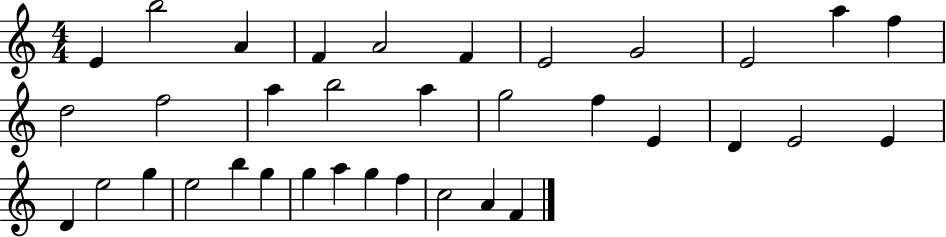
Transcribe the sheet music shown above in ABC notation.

X:1
T:
M:4/4
L:1/8
K:C
E2 b4 A2 | F2 A4 F2 | E4 G4 | E4 a2 f2 |
d4 f4 | a2 b4 a2 | g4 f2 E2 | D2 E4 E2 |
D2 e4 g2 | e4 b2 g2 | g2 a2 g2 f2 | c4 A2 F2 |]